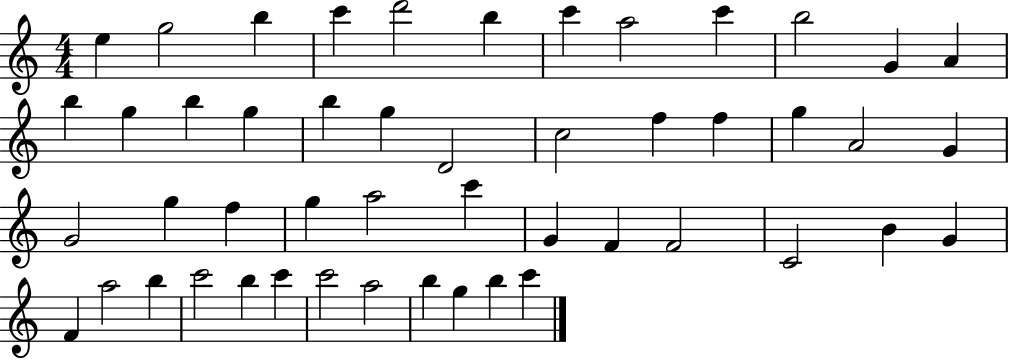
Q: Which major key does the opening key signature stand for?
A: C major